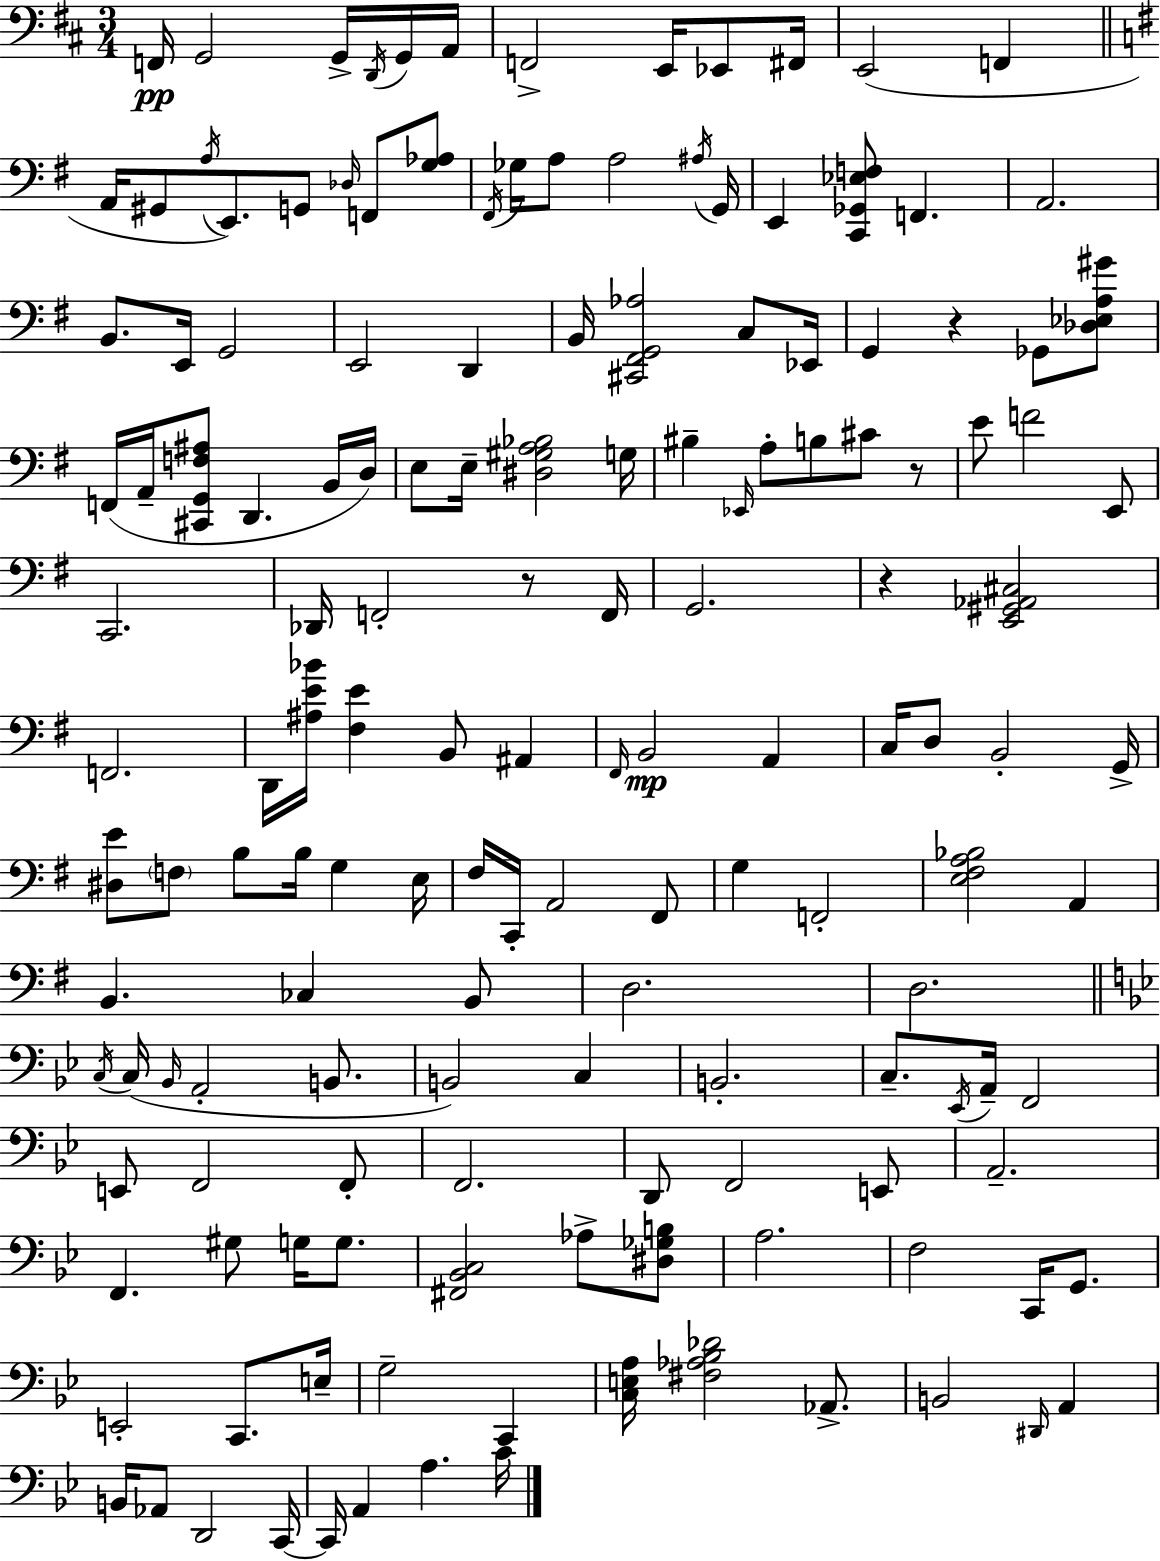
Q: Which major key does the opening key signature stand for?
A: D major